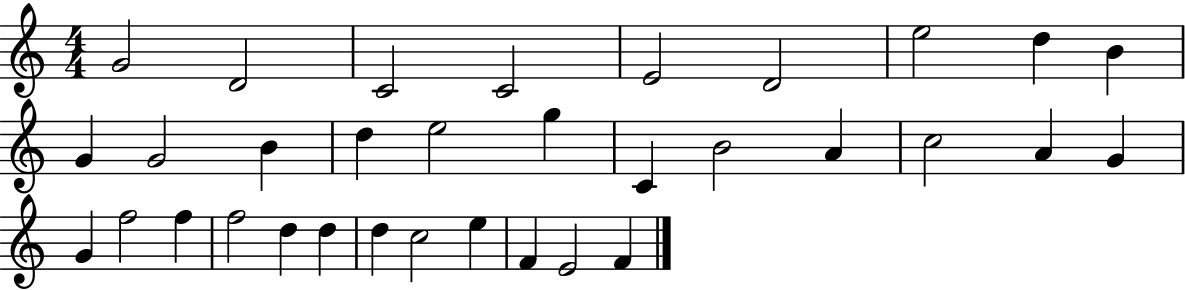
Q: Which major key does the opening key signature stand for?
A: C major